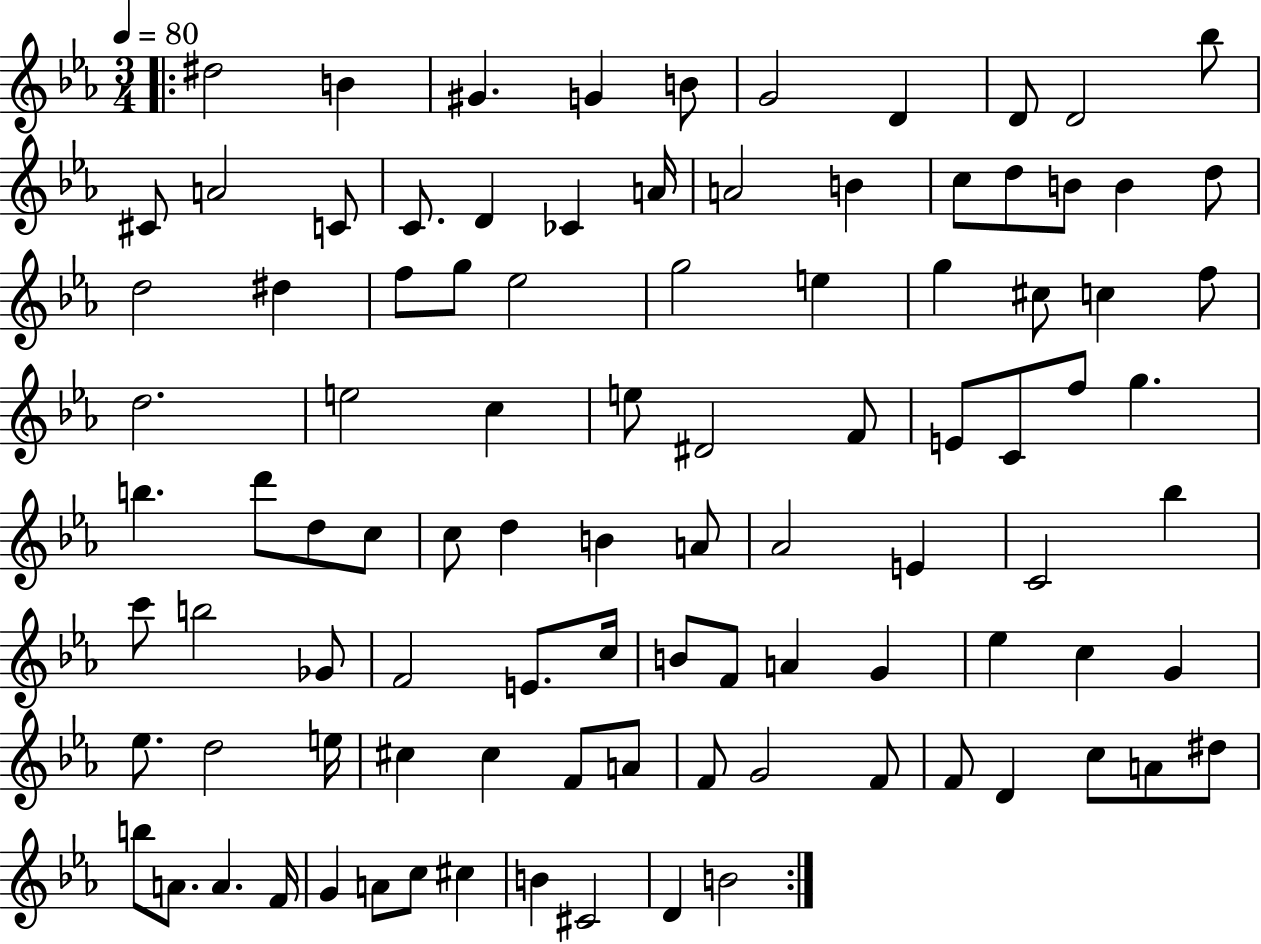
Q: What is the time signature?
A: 3/4